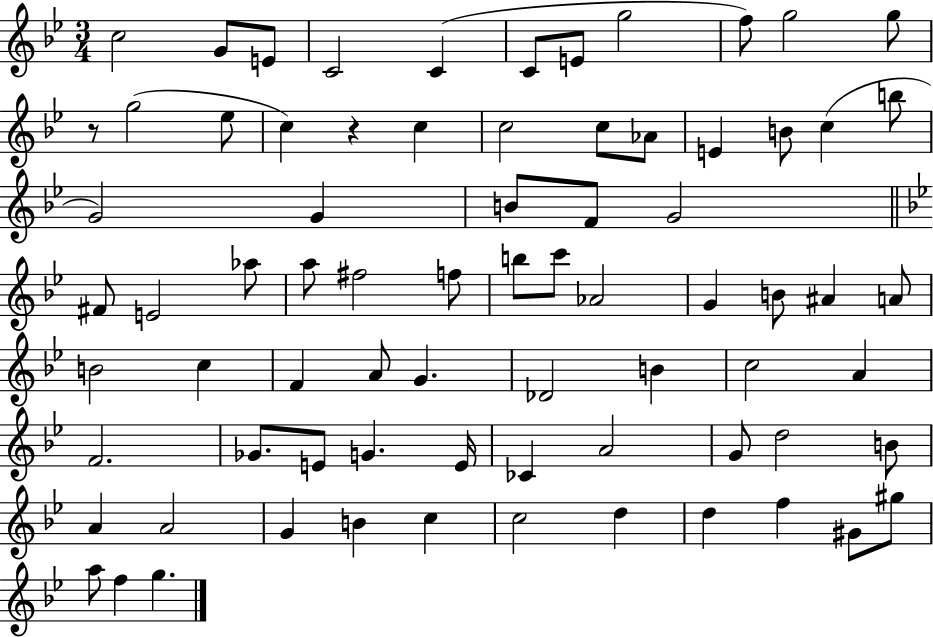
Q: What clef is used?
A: treble